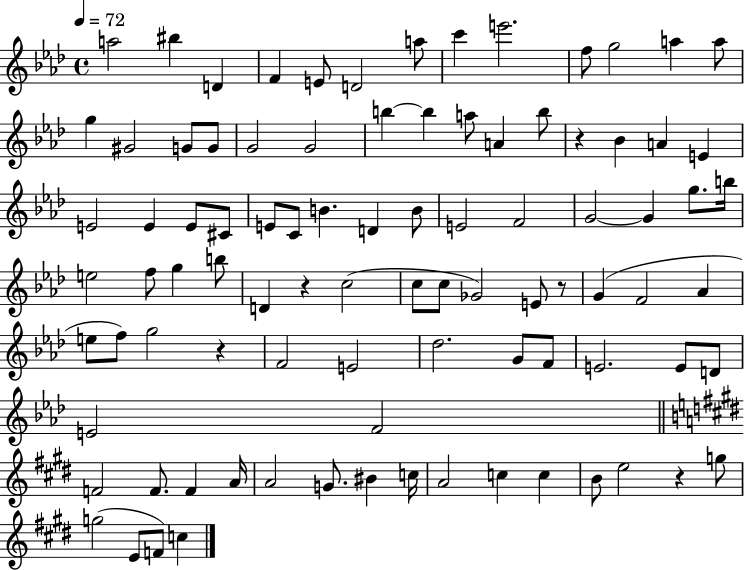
A5/h B#5/q D4/q F4/q E4/e D4/h A5/e C6/q E6/h. F5/e G5/h A5/q A5/e G5/q G#4/h G4/e G4/e G4/h G4/h B5/q B5/q A5/e A4/q B5/e R/q Bb4/q A4/q E4/q E4/h E4/q E4/e C#4/e E4/e C4/e B4/q. D4/q B4/e E4/h F4/h G4/h G4/q G5/e. B5/s E5/h F5/e G5/q B5/e D4/q R/q C5/h C5/e C5/e Gb4/h E4/e R/e G4/q F4/h Ab4/q E5/e F5/e G5/h R/q F4/h E4/h Db5/h. G4/e F4/e E4/h. E4/e D4/e E4/h F4/h F4/h F4/e. F4/q A4/s A4/h G4/e. B#4/q C5/s A4/h C5/q C5/q B4/e E5/h R/q G5/e G5/h E4/e F4/e C5/q